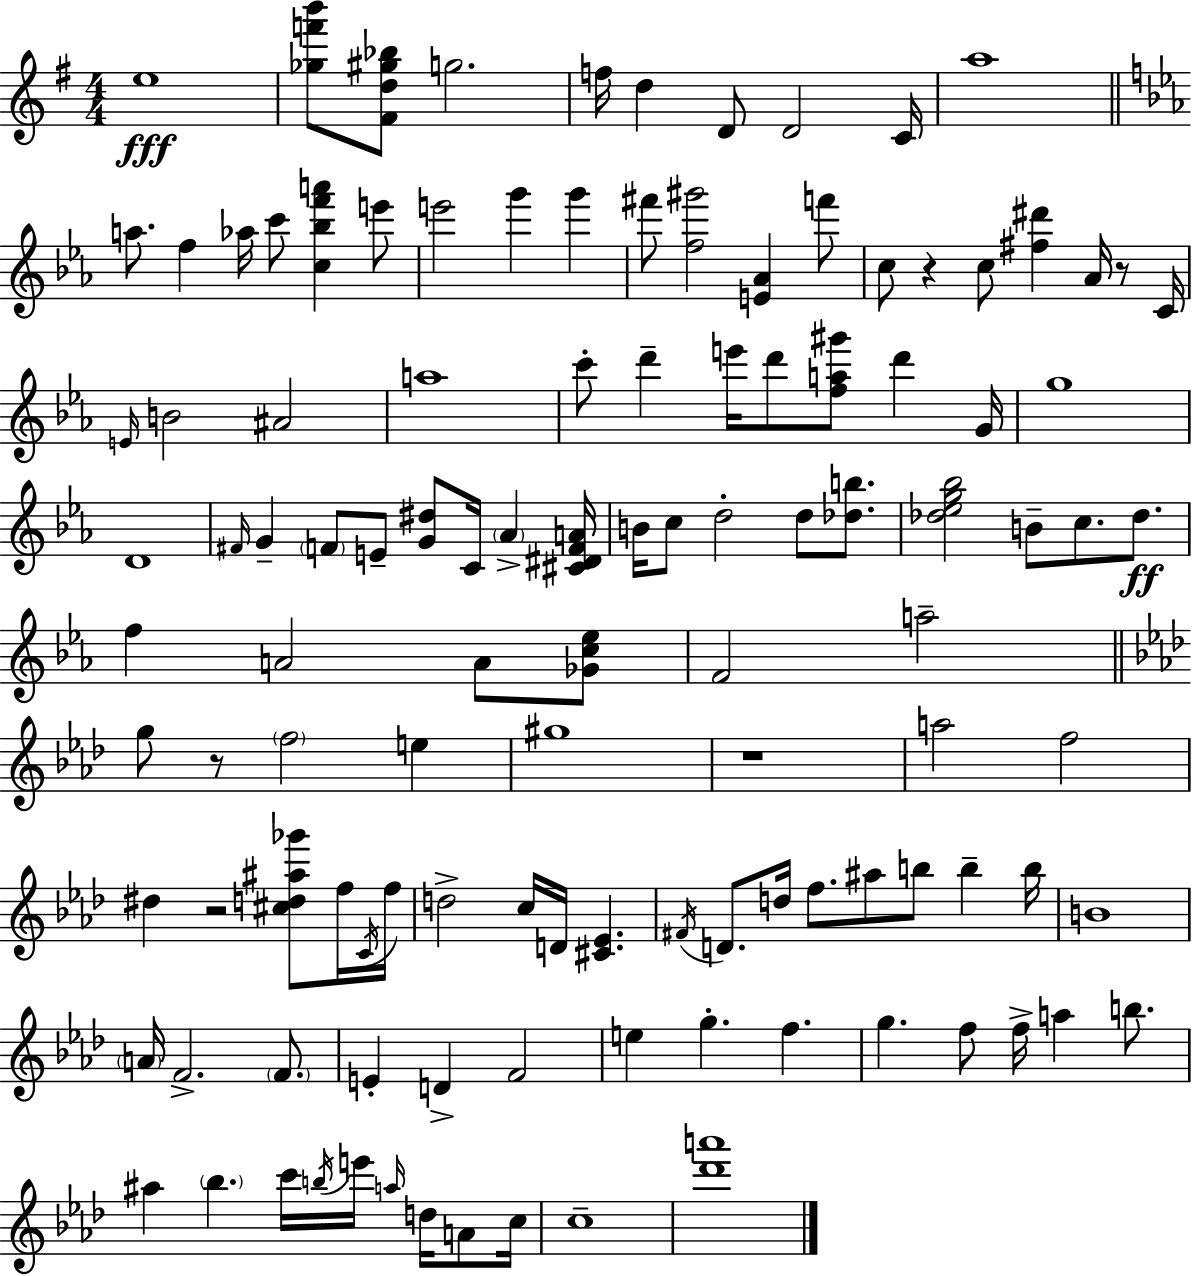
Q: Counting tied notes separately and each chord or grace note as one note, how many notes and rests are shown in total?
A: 118